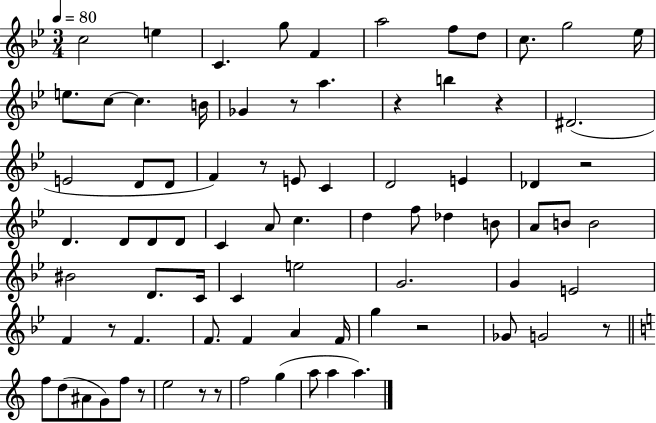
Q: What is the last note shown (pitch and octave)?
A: A5